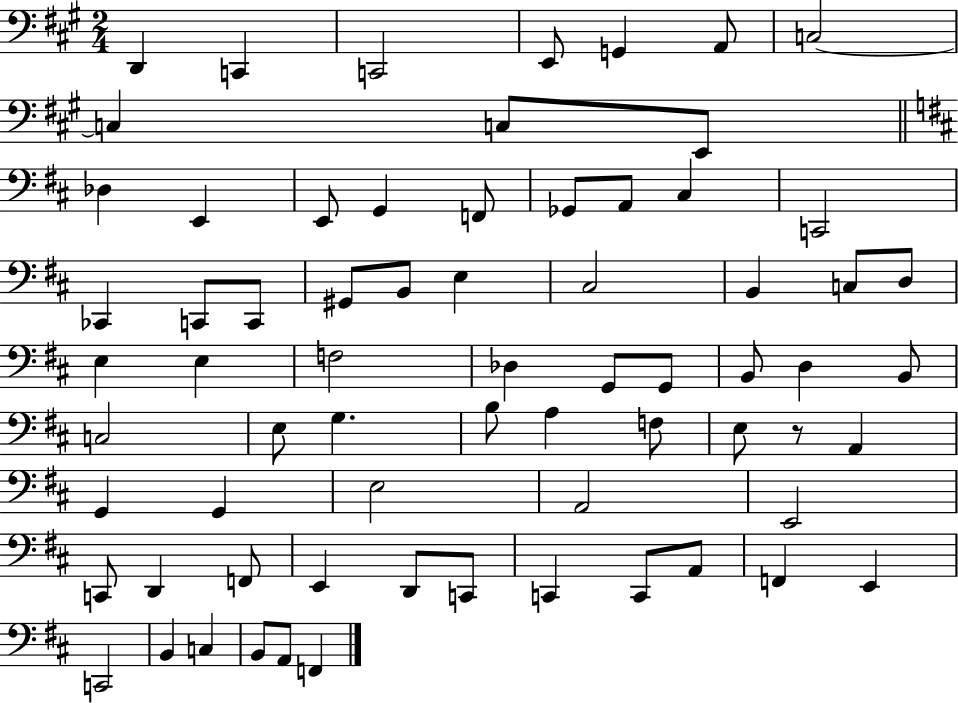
X:1
T:
M:2/4
L:1/8
K:A clef=bass
D,,2 =C,,2 | =C,,4 | E,, =G,,2 A,, | =C,4- |
=C,2 =C, E,, ||
K:Bm clef=bass
_D,2 E,,2 | E,, G,,2 =F,, | _G,, A,, C,2 | =C,,4 |
_C,,2 =C,, =C,, | ^G,, B,, E,2 | C,4 | B,,2 =C, D, |
E,2 E,2 | =F,4 | _D,2 G,, G,, | B,, D,2 B,, |
=C,4 | E, G,3 | B, A,2 =F, | E, z A,,2 |
G,,2 G,,2 | E,4 | A,,4 | E,,4 |
=C,, D,,2 =F,, | E,,2 D,, =C,, | =C,,2 =C,, A,, | =F,,2 E,,2 |
=C,,4 | B,,2 =C,2 | B,, A,, =F,,2 |]